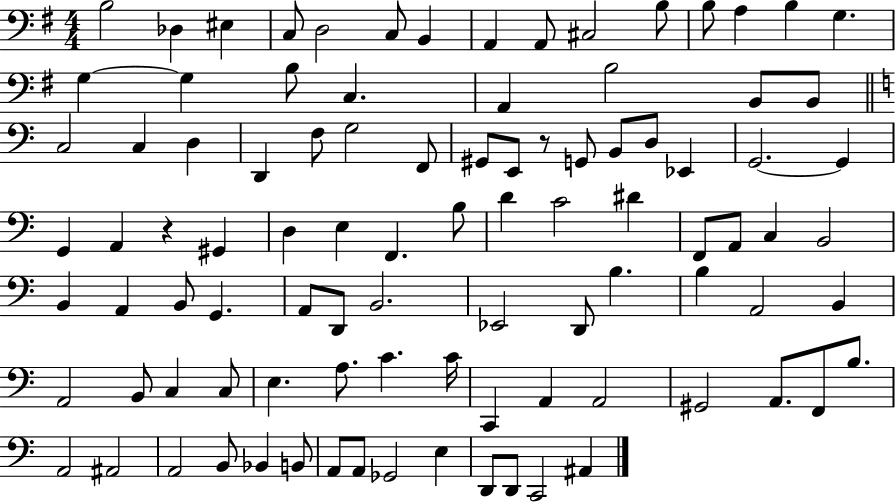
B3/h Db3/q E#3/q C3/e D3/h C3/e B2/q A2/q A2/e C#3/h B3/e B3/e A3/q B3/q G3/q. G3/q G3/q B3/e C3/q. A2/q B3/h B2/e B2/e C3/h C3/q D3/q D2/q F3/e G3/h F2/e G#2/e E2/e R/e G2/e B2/e D3/e Eb2/q G2/h. G2/q G2/q A2/q R/q G#2/q D3/q E3/q F2/q. B3/e D4/q C4/h D#4/q F2/e A2/e C3/q B2/h B2/q A2/q B2/e G2/q. A2/e D2/e B2/h. Eb2/h D2/e B3/q. B3/q A2/h B2/q A2/h B2/e C3/q C3/e E3/q. A3/e. C4/q. C4/s C2/q A2/q A2/h G#2/h A2/e. F2/e B3/e. A2/h A#2/h A2/h B2/e Bb2/q B2/e A2/e A2/e Gb2/h E3/q D2/e D2/e C2/h A#2/q